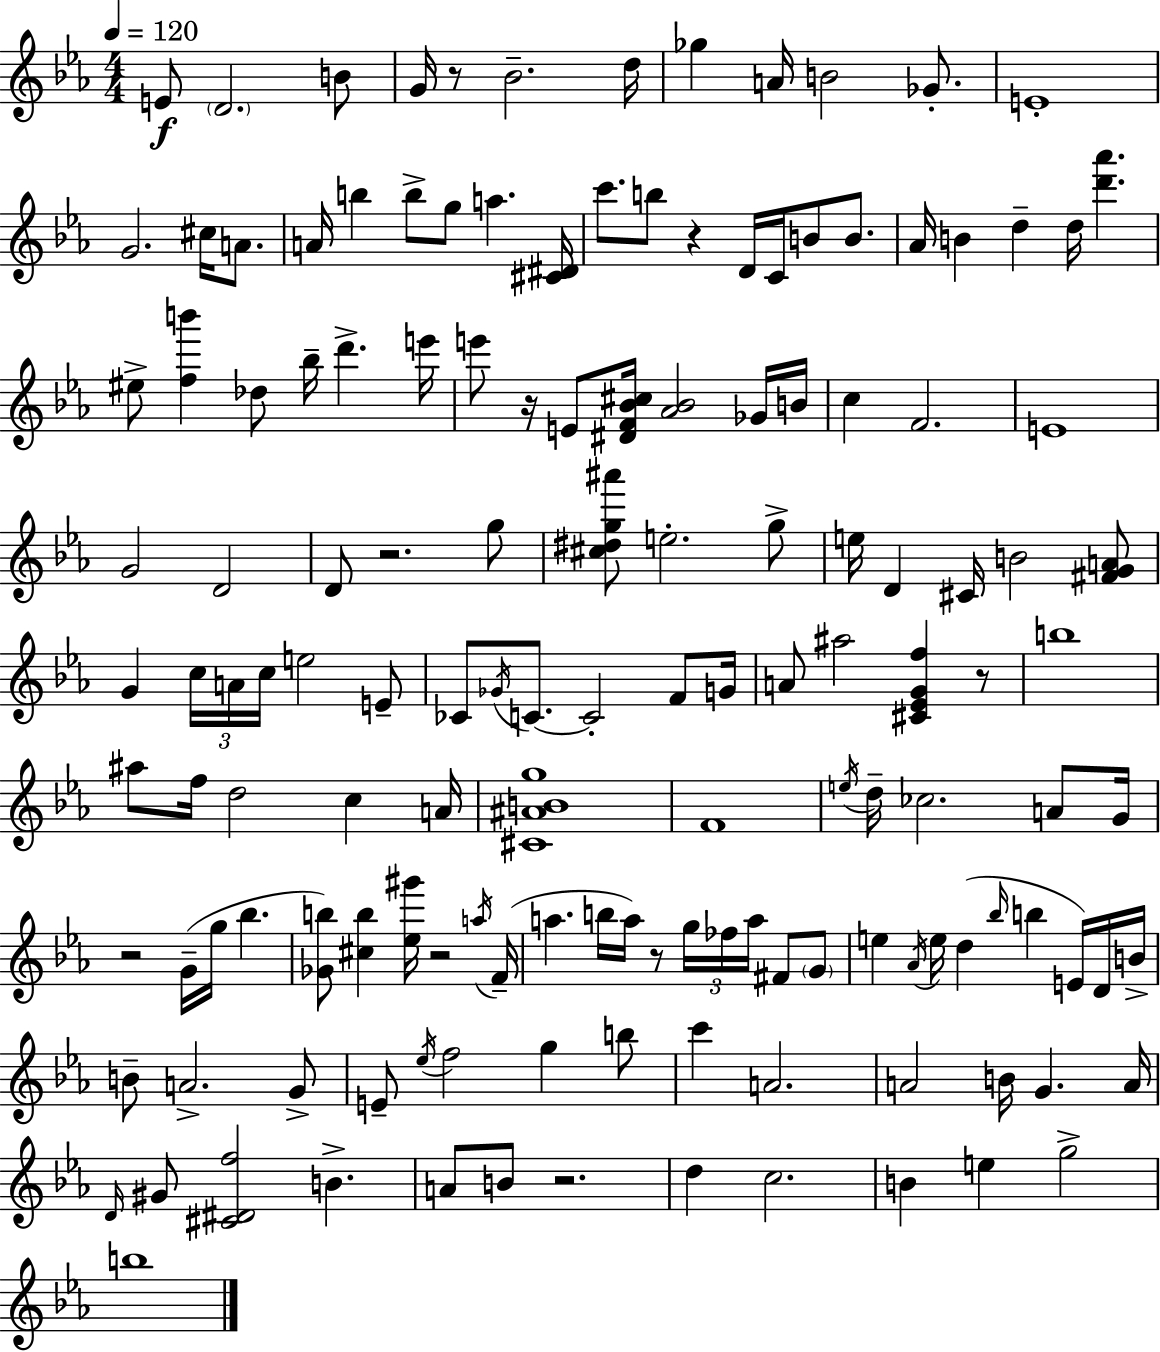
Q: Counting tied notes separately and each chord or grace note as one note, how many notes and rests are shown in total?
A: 146